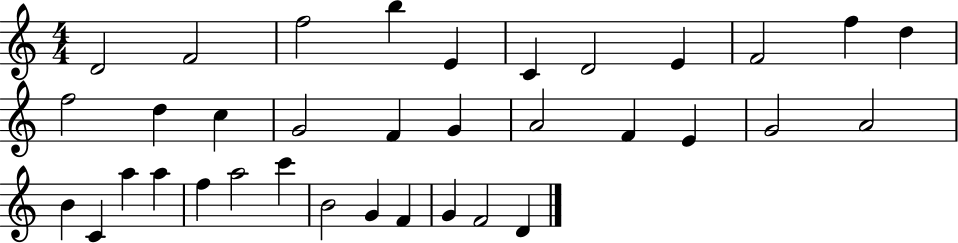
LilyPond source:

{
  \clef treble
  \numericTimeSignature
  \time 4/4
  \key c \major
  d'2 f'2 | f''2 b''4 e'4 | c'4 d'2 e'4 | f'2 f''4 d''4 | \break f''2 d''4 c''4 | g'2 f'4 g'4 | a'2 f'4 e'4 | g'2 a'2 | \break b'4 c'4 a''4 a''4 | f''4 a''2 c'''4 | b'2 g'4 f'4 | g'4 f'2 d'4 | \break \bar "|."
}